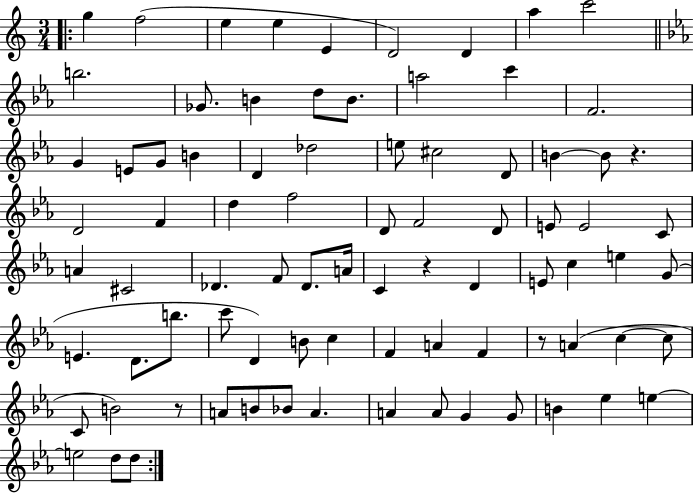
X:1
T:
M:3/4
L:1/8
K:C
|: g2 (f4 | e2 e2 E2 | D4) D2 | a2 c'4 ||
K:Eb
=b6 | _G3/2 =B2 d =B3/2 | =a4 c'2 | F6 |
G2 =E G =B2 | D2 _d4 | =e ^c4 D | =B2- =B z3 |
D4 F2 | d2 f4 | D F4 D | =E =E4 C |
=A2 ^C4 | _D3 F _D3/2 =A/2 | C2 z2 D2 | =E c2 =e2 (G |
=E3 D3/2 =b3/2 | c' D2) =B c2 | F2 =A2 F2 | z (=A2 c2- c |
C =B4) z | =A =B _B =A3 | =A2 =A G2 G | =B2 e2 =e2- |
=e4 d d :|